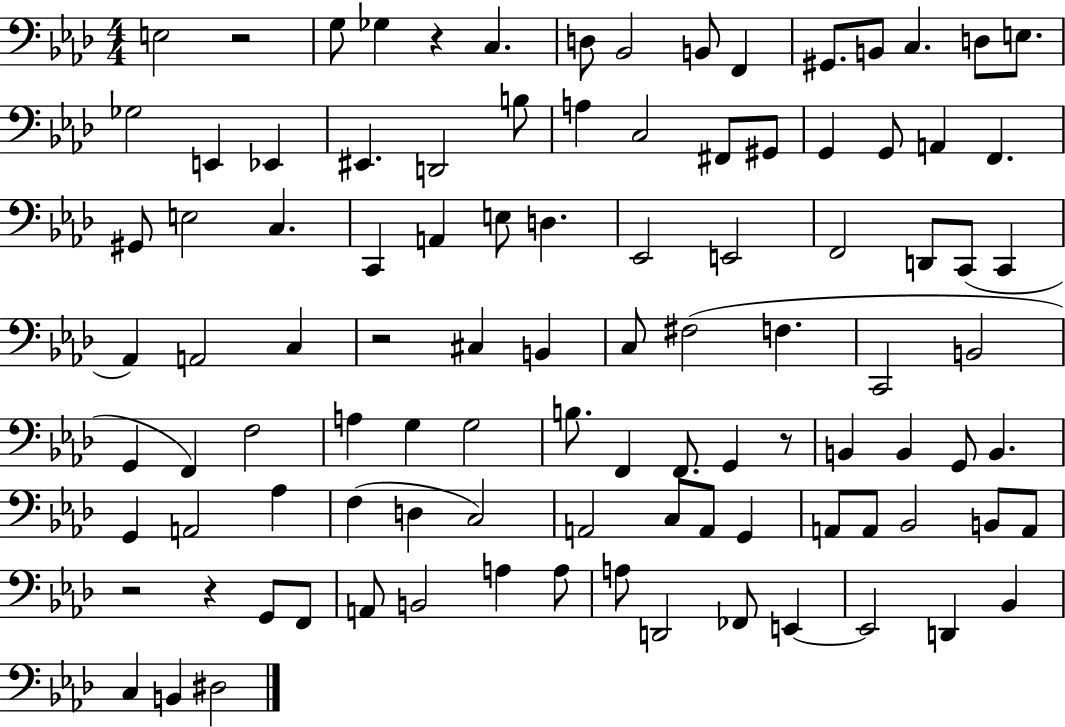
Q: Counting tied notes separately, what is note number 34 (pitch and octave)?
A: D3